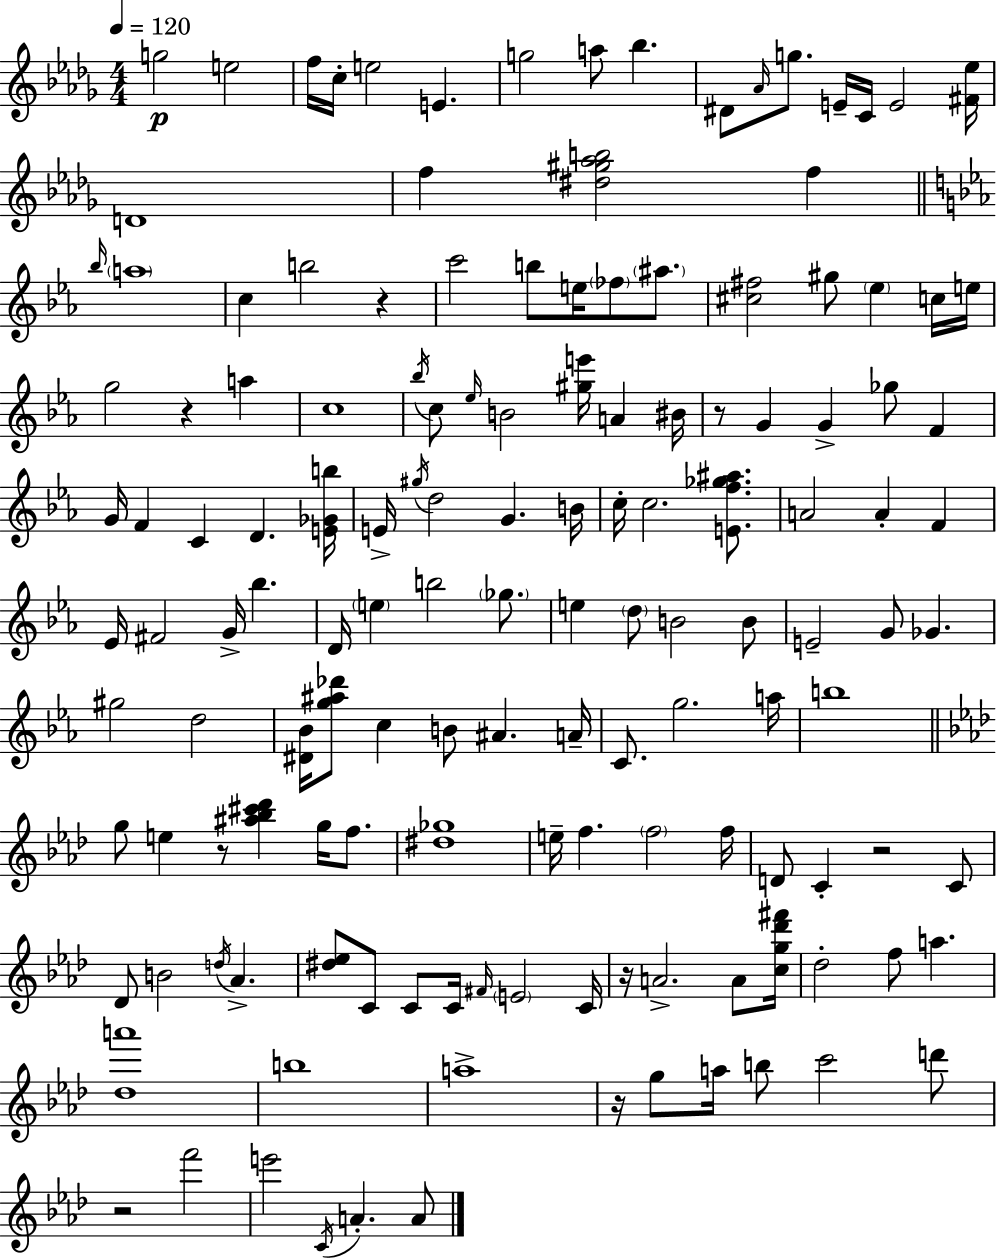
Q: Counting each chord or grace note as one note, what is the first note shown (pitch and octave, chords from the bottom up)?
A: G5